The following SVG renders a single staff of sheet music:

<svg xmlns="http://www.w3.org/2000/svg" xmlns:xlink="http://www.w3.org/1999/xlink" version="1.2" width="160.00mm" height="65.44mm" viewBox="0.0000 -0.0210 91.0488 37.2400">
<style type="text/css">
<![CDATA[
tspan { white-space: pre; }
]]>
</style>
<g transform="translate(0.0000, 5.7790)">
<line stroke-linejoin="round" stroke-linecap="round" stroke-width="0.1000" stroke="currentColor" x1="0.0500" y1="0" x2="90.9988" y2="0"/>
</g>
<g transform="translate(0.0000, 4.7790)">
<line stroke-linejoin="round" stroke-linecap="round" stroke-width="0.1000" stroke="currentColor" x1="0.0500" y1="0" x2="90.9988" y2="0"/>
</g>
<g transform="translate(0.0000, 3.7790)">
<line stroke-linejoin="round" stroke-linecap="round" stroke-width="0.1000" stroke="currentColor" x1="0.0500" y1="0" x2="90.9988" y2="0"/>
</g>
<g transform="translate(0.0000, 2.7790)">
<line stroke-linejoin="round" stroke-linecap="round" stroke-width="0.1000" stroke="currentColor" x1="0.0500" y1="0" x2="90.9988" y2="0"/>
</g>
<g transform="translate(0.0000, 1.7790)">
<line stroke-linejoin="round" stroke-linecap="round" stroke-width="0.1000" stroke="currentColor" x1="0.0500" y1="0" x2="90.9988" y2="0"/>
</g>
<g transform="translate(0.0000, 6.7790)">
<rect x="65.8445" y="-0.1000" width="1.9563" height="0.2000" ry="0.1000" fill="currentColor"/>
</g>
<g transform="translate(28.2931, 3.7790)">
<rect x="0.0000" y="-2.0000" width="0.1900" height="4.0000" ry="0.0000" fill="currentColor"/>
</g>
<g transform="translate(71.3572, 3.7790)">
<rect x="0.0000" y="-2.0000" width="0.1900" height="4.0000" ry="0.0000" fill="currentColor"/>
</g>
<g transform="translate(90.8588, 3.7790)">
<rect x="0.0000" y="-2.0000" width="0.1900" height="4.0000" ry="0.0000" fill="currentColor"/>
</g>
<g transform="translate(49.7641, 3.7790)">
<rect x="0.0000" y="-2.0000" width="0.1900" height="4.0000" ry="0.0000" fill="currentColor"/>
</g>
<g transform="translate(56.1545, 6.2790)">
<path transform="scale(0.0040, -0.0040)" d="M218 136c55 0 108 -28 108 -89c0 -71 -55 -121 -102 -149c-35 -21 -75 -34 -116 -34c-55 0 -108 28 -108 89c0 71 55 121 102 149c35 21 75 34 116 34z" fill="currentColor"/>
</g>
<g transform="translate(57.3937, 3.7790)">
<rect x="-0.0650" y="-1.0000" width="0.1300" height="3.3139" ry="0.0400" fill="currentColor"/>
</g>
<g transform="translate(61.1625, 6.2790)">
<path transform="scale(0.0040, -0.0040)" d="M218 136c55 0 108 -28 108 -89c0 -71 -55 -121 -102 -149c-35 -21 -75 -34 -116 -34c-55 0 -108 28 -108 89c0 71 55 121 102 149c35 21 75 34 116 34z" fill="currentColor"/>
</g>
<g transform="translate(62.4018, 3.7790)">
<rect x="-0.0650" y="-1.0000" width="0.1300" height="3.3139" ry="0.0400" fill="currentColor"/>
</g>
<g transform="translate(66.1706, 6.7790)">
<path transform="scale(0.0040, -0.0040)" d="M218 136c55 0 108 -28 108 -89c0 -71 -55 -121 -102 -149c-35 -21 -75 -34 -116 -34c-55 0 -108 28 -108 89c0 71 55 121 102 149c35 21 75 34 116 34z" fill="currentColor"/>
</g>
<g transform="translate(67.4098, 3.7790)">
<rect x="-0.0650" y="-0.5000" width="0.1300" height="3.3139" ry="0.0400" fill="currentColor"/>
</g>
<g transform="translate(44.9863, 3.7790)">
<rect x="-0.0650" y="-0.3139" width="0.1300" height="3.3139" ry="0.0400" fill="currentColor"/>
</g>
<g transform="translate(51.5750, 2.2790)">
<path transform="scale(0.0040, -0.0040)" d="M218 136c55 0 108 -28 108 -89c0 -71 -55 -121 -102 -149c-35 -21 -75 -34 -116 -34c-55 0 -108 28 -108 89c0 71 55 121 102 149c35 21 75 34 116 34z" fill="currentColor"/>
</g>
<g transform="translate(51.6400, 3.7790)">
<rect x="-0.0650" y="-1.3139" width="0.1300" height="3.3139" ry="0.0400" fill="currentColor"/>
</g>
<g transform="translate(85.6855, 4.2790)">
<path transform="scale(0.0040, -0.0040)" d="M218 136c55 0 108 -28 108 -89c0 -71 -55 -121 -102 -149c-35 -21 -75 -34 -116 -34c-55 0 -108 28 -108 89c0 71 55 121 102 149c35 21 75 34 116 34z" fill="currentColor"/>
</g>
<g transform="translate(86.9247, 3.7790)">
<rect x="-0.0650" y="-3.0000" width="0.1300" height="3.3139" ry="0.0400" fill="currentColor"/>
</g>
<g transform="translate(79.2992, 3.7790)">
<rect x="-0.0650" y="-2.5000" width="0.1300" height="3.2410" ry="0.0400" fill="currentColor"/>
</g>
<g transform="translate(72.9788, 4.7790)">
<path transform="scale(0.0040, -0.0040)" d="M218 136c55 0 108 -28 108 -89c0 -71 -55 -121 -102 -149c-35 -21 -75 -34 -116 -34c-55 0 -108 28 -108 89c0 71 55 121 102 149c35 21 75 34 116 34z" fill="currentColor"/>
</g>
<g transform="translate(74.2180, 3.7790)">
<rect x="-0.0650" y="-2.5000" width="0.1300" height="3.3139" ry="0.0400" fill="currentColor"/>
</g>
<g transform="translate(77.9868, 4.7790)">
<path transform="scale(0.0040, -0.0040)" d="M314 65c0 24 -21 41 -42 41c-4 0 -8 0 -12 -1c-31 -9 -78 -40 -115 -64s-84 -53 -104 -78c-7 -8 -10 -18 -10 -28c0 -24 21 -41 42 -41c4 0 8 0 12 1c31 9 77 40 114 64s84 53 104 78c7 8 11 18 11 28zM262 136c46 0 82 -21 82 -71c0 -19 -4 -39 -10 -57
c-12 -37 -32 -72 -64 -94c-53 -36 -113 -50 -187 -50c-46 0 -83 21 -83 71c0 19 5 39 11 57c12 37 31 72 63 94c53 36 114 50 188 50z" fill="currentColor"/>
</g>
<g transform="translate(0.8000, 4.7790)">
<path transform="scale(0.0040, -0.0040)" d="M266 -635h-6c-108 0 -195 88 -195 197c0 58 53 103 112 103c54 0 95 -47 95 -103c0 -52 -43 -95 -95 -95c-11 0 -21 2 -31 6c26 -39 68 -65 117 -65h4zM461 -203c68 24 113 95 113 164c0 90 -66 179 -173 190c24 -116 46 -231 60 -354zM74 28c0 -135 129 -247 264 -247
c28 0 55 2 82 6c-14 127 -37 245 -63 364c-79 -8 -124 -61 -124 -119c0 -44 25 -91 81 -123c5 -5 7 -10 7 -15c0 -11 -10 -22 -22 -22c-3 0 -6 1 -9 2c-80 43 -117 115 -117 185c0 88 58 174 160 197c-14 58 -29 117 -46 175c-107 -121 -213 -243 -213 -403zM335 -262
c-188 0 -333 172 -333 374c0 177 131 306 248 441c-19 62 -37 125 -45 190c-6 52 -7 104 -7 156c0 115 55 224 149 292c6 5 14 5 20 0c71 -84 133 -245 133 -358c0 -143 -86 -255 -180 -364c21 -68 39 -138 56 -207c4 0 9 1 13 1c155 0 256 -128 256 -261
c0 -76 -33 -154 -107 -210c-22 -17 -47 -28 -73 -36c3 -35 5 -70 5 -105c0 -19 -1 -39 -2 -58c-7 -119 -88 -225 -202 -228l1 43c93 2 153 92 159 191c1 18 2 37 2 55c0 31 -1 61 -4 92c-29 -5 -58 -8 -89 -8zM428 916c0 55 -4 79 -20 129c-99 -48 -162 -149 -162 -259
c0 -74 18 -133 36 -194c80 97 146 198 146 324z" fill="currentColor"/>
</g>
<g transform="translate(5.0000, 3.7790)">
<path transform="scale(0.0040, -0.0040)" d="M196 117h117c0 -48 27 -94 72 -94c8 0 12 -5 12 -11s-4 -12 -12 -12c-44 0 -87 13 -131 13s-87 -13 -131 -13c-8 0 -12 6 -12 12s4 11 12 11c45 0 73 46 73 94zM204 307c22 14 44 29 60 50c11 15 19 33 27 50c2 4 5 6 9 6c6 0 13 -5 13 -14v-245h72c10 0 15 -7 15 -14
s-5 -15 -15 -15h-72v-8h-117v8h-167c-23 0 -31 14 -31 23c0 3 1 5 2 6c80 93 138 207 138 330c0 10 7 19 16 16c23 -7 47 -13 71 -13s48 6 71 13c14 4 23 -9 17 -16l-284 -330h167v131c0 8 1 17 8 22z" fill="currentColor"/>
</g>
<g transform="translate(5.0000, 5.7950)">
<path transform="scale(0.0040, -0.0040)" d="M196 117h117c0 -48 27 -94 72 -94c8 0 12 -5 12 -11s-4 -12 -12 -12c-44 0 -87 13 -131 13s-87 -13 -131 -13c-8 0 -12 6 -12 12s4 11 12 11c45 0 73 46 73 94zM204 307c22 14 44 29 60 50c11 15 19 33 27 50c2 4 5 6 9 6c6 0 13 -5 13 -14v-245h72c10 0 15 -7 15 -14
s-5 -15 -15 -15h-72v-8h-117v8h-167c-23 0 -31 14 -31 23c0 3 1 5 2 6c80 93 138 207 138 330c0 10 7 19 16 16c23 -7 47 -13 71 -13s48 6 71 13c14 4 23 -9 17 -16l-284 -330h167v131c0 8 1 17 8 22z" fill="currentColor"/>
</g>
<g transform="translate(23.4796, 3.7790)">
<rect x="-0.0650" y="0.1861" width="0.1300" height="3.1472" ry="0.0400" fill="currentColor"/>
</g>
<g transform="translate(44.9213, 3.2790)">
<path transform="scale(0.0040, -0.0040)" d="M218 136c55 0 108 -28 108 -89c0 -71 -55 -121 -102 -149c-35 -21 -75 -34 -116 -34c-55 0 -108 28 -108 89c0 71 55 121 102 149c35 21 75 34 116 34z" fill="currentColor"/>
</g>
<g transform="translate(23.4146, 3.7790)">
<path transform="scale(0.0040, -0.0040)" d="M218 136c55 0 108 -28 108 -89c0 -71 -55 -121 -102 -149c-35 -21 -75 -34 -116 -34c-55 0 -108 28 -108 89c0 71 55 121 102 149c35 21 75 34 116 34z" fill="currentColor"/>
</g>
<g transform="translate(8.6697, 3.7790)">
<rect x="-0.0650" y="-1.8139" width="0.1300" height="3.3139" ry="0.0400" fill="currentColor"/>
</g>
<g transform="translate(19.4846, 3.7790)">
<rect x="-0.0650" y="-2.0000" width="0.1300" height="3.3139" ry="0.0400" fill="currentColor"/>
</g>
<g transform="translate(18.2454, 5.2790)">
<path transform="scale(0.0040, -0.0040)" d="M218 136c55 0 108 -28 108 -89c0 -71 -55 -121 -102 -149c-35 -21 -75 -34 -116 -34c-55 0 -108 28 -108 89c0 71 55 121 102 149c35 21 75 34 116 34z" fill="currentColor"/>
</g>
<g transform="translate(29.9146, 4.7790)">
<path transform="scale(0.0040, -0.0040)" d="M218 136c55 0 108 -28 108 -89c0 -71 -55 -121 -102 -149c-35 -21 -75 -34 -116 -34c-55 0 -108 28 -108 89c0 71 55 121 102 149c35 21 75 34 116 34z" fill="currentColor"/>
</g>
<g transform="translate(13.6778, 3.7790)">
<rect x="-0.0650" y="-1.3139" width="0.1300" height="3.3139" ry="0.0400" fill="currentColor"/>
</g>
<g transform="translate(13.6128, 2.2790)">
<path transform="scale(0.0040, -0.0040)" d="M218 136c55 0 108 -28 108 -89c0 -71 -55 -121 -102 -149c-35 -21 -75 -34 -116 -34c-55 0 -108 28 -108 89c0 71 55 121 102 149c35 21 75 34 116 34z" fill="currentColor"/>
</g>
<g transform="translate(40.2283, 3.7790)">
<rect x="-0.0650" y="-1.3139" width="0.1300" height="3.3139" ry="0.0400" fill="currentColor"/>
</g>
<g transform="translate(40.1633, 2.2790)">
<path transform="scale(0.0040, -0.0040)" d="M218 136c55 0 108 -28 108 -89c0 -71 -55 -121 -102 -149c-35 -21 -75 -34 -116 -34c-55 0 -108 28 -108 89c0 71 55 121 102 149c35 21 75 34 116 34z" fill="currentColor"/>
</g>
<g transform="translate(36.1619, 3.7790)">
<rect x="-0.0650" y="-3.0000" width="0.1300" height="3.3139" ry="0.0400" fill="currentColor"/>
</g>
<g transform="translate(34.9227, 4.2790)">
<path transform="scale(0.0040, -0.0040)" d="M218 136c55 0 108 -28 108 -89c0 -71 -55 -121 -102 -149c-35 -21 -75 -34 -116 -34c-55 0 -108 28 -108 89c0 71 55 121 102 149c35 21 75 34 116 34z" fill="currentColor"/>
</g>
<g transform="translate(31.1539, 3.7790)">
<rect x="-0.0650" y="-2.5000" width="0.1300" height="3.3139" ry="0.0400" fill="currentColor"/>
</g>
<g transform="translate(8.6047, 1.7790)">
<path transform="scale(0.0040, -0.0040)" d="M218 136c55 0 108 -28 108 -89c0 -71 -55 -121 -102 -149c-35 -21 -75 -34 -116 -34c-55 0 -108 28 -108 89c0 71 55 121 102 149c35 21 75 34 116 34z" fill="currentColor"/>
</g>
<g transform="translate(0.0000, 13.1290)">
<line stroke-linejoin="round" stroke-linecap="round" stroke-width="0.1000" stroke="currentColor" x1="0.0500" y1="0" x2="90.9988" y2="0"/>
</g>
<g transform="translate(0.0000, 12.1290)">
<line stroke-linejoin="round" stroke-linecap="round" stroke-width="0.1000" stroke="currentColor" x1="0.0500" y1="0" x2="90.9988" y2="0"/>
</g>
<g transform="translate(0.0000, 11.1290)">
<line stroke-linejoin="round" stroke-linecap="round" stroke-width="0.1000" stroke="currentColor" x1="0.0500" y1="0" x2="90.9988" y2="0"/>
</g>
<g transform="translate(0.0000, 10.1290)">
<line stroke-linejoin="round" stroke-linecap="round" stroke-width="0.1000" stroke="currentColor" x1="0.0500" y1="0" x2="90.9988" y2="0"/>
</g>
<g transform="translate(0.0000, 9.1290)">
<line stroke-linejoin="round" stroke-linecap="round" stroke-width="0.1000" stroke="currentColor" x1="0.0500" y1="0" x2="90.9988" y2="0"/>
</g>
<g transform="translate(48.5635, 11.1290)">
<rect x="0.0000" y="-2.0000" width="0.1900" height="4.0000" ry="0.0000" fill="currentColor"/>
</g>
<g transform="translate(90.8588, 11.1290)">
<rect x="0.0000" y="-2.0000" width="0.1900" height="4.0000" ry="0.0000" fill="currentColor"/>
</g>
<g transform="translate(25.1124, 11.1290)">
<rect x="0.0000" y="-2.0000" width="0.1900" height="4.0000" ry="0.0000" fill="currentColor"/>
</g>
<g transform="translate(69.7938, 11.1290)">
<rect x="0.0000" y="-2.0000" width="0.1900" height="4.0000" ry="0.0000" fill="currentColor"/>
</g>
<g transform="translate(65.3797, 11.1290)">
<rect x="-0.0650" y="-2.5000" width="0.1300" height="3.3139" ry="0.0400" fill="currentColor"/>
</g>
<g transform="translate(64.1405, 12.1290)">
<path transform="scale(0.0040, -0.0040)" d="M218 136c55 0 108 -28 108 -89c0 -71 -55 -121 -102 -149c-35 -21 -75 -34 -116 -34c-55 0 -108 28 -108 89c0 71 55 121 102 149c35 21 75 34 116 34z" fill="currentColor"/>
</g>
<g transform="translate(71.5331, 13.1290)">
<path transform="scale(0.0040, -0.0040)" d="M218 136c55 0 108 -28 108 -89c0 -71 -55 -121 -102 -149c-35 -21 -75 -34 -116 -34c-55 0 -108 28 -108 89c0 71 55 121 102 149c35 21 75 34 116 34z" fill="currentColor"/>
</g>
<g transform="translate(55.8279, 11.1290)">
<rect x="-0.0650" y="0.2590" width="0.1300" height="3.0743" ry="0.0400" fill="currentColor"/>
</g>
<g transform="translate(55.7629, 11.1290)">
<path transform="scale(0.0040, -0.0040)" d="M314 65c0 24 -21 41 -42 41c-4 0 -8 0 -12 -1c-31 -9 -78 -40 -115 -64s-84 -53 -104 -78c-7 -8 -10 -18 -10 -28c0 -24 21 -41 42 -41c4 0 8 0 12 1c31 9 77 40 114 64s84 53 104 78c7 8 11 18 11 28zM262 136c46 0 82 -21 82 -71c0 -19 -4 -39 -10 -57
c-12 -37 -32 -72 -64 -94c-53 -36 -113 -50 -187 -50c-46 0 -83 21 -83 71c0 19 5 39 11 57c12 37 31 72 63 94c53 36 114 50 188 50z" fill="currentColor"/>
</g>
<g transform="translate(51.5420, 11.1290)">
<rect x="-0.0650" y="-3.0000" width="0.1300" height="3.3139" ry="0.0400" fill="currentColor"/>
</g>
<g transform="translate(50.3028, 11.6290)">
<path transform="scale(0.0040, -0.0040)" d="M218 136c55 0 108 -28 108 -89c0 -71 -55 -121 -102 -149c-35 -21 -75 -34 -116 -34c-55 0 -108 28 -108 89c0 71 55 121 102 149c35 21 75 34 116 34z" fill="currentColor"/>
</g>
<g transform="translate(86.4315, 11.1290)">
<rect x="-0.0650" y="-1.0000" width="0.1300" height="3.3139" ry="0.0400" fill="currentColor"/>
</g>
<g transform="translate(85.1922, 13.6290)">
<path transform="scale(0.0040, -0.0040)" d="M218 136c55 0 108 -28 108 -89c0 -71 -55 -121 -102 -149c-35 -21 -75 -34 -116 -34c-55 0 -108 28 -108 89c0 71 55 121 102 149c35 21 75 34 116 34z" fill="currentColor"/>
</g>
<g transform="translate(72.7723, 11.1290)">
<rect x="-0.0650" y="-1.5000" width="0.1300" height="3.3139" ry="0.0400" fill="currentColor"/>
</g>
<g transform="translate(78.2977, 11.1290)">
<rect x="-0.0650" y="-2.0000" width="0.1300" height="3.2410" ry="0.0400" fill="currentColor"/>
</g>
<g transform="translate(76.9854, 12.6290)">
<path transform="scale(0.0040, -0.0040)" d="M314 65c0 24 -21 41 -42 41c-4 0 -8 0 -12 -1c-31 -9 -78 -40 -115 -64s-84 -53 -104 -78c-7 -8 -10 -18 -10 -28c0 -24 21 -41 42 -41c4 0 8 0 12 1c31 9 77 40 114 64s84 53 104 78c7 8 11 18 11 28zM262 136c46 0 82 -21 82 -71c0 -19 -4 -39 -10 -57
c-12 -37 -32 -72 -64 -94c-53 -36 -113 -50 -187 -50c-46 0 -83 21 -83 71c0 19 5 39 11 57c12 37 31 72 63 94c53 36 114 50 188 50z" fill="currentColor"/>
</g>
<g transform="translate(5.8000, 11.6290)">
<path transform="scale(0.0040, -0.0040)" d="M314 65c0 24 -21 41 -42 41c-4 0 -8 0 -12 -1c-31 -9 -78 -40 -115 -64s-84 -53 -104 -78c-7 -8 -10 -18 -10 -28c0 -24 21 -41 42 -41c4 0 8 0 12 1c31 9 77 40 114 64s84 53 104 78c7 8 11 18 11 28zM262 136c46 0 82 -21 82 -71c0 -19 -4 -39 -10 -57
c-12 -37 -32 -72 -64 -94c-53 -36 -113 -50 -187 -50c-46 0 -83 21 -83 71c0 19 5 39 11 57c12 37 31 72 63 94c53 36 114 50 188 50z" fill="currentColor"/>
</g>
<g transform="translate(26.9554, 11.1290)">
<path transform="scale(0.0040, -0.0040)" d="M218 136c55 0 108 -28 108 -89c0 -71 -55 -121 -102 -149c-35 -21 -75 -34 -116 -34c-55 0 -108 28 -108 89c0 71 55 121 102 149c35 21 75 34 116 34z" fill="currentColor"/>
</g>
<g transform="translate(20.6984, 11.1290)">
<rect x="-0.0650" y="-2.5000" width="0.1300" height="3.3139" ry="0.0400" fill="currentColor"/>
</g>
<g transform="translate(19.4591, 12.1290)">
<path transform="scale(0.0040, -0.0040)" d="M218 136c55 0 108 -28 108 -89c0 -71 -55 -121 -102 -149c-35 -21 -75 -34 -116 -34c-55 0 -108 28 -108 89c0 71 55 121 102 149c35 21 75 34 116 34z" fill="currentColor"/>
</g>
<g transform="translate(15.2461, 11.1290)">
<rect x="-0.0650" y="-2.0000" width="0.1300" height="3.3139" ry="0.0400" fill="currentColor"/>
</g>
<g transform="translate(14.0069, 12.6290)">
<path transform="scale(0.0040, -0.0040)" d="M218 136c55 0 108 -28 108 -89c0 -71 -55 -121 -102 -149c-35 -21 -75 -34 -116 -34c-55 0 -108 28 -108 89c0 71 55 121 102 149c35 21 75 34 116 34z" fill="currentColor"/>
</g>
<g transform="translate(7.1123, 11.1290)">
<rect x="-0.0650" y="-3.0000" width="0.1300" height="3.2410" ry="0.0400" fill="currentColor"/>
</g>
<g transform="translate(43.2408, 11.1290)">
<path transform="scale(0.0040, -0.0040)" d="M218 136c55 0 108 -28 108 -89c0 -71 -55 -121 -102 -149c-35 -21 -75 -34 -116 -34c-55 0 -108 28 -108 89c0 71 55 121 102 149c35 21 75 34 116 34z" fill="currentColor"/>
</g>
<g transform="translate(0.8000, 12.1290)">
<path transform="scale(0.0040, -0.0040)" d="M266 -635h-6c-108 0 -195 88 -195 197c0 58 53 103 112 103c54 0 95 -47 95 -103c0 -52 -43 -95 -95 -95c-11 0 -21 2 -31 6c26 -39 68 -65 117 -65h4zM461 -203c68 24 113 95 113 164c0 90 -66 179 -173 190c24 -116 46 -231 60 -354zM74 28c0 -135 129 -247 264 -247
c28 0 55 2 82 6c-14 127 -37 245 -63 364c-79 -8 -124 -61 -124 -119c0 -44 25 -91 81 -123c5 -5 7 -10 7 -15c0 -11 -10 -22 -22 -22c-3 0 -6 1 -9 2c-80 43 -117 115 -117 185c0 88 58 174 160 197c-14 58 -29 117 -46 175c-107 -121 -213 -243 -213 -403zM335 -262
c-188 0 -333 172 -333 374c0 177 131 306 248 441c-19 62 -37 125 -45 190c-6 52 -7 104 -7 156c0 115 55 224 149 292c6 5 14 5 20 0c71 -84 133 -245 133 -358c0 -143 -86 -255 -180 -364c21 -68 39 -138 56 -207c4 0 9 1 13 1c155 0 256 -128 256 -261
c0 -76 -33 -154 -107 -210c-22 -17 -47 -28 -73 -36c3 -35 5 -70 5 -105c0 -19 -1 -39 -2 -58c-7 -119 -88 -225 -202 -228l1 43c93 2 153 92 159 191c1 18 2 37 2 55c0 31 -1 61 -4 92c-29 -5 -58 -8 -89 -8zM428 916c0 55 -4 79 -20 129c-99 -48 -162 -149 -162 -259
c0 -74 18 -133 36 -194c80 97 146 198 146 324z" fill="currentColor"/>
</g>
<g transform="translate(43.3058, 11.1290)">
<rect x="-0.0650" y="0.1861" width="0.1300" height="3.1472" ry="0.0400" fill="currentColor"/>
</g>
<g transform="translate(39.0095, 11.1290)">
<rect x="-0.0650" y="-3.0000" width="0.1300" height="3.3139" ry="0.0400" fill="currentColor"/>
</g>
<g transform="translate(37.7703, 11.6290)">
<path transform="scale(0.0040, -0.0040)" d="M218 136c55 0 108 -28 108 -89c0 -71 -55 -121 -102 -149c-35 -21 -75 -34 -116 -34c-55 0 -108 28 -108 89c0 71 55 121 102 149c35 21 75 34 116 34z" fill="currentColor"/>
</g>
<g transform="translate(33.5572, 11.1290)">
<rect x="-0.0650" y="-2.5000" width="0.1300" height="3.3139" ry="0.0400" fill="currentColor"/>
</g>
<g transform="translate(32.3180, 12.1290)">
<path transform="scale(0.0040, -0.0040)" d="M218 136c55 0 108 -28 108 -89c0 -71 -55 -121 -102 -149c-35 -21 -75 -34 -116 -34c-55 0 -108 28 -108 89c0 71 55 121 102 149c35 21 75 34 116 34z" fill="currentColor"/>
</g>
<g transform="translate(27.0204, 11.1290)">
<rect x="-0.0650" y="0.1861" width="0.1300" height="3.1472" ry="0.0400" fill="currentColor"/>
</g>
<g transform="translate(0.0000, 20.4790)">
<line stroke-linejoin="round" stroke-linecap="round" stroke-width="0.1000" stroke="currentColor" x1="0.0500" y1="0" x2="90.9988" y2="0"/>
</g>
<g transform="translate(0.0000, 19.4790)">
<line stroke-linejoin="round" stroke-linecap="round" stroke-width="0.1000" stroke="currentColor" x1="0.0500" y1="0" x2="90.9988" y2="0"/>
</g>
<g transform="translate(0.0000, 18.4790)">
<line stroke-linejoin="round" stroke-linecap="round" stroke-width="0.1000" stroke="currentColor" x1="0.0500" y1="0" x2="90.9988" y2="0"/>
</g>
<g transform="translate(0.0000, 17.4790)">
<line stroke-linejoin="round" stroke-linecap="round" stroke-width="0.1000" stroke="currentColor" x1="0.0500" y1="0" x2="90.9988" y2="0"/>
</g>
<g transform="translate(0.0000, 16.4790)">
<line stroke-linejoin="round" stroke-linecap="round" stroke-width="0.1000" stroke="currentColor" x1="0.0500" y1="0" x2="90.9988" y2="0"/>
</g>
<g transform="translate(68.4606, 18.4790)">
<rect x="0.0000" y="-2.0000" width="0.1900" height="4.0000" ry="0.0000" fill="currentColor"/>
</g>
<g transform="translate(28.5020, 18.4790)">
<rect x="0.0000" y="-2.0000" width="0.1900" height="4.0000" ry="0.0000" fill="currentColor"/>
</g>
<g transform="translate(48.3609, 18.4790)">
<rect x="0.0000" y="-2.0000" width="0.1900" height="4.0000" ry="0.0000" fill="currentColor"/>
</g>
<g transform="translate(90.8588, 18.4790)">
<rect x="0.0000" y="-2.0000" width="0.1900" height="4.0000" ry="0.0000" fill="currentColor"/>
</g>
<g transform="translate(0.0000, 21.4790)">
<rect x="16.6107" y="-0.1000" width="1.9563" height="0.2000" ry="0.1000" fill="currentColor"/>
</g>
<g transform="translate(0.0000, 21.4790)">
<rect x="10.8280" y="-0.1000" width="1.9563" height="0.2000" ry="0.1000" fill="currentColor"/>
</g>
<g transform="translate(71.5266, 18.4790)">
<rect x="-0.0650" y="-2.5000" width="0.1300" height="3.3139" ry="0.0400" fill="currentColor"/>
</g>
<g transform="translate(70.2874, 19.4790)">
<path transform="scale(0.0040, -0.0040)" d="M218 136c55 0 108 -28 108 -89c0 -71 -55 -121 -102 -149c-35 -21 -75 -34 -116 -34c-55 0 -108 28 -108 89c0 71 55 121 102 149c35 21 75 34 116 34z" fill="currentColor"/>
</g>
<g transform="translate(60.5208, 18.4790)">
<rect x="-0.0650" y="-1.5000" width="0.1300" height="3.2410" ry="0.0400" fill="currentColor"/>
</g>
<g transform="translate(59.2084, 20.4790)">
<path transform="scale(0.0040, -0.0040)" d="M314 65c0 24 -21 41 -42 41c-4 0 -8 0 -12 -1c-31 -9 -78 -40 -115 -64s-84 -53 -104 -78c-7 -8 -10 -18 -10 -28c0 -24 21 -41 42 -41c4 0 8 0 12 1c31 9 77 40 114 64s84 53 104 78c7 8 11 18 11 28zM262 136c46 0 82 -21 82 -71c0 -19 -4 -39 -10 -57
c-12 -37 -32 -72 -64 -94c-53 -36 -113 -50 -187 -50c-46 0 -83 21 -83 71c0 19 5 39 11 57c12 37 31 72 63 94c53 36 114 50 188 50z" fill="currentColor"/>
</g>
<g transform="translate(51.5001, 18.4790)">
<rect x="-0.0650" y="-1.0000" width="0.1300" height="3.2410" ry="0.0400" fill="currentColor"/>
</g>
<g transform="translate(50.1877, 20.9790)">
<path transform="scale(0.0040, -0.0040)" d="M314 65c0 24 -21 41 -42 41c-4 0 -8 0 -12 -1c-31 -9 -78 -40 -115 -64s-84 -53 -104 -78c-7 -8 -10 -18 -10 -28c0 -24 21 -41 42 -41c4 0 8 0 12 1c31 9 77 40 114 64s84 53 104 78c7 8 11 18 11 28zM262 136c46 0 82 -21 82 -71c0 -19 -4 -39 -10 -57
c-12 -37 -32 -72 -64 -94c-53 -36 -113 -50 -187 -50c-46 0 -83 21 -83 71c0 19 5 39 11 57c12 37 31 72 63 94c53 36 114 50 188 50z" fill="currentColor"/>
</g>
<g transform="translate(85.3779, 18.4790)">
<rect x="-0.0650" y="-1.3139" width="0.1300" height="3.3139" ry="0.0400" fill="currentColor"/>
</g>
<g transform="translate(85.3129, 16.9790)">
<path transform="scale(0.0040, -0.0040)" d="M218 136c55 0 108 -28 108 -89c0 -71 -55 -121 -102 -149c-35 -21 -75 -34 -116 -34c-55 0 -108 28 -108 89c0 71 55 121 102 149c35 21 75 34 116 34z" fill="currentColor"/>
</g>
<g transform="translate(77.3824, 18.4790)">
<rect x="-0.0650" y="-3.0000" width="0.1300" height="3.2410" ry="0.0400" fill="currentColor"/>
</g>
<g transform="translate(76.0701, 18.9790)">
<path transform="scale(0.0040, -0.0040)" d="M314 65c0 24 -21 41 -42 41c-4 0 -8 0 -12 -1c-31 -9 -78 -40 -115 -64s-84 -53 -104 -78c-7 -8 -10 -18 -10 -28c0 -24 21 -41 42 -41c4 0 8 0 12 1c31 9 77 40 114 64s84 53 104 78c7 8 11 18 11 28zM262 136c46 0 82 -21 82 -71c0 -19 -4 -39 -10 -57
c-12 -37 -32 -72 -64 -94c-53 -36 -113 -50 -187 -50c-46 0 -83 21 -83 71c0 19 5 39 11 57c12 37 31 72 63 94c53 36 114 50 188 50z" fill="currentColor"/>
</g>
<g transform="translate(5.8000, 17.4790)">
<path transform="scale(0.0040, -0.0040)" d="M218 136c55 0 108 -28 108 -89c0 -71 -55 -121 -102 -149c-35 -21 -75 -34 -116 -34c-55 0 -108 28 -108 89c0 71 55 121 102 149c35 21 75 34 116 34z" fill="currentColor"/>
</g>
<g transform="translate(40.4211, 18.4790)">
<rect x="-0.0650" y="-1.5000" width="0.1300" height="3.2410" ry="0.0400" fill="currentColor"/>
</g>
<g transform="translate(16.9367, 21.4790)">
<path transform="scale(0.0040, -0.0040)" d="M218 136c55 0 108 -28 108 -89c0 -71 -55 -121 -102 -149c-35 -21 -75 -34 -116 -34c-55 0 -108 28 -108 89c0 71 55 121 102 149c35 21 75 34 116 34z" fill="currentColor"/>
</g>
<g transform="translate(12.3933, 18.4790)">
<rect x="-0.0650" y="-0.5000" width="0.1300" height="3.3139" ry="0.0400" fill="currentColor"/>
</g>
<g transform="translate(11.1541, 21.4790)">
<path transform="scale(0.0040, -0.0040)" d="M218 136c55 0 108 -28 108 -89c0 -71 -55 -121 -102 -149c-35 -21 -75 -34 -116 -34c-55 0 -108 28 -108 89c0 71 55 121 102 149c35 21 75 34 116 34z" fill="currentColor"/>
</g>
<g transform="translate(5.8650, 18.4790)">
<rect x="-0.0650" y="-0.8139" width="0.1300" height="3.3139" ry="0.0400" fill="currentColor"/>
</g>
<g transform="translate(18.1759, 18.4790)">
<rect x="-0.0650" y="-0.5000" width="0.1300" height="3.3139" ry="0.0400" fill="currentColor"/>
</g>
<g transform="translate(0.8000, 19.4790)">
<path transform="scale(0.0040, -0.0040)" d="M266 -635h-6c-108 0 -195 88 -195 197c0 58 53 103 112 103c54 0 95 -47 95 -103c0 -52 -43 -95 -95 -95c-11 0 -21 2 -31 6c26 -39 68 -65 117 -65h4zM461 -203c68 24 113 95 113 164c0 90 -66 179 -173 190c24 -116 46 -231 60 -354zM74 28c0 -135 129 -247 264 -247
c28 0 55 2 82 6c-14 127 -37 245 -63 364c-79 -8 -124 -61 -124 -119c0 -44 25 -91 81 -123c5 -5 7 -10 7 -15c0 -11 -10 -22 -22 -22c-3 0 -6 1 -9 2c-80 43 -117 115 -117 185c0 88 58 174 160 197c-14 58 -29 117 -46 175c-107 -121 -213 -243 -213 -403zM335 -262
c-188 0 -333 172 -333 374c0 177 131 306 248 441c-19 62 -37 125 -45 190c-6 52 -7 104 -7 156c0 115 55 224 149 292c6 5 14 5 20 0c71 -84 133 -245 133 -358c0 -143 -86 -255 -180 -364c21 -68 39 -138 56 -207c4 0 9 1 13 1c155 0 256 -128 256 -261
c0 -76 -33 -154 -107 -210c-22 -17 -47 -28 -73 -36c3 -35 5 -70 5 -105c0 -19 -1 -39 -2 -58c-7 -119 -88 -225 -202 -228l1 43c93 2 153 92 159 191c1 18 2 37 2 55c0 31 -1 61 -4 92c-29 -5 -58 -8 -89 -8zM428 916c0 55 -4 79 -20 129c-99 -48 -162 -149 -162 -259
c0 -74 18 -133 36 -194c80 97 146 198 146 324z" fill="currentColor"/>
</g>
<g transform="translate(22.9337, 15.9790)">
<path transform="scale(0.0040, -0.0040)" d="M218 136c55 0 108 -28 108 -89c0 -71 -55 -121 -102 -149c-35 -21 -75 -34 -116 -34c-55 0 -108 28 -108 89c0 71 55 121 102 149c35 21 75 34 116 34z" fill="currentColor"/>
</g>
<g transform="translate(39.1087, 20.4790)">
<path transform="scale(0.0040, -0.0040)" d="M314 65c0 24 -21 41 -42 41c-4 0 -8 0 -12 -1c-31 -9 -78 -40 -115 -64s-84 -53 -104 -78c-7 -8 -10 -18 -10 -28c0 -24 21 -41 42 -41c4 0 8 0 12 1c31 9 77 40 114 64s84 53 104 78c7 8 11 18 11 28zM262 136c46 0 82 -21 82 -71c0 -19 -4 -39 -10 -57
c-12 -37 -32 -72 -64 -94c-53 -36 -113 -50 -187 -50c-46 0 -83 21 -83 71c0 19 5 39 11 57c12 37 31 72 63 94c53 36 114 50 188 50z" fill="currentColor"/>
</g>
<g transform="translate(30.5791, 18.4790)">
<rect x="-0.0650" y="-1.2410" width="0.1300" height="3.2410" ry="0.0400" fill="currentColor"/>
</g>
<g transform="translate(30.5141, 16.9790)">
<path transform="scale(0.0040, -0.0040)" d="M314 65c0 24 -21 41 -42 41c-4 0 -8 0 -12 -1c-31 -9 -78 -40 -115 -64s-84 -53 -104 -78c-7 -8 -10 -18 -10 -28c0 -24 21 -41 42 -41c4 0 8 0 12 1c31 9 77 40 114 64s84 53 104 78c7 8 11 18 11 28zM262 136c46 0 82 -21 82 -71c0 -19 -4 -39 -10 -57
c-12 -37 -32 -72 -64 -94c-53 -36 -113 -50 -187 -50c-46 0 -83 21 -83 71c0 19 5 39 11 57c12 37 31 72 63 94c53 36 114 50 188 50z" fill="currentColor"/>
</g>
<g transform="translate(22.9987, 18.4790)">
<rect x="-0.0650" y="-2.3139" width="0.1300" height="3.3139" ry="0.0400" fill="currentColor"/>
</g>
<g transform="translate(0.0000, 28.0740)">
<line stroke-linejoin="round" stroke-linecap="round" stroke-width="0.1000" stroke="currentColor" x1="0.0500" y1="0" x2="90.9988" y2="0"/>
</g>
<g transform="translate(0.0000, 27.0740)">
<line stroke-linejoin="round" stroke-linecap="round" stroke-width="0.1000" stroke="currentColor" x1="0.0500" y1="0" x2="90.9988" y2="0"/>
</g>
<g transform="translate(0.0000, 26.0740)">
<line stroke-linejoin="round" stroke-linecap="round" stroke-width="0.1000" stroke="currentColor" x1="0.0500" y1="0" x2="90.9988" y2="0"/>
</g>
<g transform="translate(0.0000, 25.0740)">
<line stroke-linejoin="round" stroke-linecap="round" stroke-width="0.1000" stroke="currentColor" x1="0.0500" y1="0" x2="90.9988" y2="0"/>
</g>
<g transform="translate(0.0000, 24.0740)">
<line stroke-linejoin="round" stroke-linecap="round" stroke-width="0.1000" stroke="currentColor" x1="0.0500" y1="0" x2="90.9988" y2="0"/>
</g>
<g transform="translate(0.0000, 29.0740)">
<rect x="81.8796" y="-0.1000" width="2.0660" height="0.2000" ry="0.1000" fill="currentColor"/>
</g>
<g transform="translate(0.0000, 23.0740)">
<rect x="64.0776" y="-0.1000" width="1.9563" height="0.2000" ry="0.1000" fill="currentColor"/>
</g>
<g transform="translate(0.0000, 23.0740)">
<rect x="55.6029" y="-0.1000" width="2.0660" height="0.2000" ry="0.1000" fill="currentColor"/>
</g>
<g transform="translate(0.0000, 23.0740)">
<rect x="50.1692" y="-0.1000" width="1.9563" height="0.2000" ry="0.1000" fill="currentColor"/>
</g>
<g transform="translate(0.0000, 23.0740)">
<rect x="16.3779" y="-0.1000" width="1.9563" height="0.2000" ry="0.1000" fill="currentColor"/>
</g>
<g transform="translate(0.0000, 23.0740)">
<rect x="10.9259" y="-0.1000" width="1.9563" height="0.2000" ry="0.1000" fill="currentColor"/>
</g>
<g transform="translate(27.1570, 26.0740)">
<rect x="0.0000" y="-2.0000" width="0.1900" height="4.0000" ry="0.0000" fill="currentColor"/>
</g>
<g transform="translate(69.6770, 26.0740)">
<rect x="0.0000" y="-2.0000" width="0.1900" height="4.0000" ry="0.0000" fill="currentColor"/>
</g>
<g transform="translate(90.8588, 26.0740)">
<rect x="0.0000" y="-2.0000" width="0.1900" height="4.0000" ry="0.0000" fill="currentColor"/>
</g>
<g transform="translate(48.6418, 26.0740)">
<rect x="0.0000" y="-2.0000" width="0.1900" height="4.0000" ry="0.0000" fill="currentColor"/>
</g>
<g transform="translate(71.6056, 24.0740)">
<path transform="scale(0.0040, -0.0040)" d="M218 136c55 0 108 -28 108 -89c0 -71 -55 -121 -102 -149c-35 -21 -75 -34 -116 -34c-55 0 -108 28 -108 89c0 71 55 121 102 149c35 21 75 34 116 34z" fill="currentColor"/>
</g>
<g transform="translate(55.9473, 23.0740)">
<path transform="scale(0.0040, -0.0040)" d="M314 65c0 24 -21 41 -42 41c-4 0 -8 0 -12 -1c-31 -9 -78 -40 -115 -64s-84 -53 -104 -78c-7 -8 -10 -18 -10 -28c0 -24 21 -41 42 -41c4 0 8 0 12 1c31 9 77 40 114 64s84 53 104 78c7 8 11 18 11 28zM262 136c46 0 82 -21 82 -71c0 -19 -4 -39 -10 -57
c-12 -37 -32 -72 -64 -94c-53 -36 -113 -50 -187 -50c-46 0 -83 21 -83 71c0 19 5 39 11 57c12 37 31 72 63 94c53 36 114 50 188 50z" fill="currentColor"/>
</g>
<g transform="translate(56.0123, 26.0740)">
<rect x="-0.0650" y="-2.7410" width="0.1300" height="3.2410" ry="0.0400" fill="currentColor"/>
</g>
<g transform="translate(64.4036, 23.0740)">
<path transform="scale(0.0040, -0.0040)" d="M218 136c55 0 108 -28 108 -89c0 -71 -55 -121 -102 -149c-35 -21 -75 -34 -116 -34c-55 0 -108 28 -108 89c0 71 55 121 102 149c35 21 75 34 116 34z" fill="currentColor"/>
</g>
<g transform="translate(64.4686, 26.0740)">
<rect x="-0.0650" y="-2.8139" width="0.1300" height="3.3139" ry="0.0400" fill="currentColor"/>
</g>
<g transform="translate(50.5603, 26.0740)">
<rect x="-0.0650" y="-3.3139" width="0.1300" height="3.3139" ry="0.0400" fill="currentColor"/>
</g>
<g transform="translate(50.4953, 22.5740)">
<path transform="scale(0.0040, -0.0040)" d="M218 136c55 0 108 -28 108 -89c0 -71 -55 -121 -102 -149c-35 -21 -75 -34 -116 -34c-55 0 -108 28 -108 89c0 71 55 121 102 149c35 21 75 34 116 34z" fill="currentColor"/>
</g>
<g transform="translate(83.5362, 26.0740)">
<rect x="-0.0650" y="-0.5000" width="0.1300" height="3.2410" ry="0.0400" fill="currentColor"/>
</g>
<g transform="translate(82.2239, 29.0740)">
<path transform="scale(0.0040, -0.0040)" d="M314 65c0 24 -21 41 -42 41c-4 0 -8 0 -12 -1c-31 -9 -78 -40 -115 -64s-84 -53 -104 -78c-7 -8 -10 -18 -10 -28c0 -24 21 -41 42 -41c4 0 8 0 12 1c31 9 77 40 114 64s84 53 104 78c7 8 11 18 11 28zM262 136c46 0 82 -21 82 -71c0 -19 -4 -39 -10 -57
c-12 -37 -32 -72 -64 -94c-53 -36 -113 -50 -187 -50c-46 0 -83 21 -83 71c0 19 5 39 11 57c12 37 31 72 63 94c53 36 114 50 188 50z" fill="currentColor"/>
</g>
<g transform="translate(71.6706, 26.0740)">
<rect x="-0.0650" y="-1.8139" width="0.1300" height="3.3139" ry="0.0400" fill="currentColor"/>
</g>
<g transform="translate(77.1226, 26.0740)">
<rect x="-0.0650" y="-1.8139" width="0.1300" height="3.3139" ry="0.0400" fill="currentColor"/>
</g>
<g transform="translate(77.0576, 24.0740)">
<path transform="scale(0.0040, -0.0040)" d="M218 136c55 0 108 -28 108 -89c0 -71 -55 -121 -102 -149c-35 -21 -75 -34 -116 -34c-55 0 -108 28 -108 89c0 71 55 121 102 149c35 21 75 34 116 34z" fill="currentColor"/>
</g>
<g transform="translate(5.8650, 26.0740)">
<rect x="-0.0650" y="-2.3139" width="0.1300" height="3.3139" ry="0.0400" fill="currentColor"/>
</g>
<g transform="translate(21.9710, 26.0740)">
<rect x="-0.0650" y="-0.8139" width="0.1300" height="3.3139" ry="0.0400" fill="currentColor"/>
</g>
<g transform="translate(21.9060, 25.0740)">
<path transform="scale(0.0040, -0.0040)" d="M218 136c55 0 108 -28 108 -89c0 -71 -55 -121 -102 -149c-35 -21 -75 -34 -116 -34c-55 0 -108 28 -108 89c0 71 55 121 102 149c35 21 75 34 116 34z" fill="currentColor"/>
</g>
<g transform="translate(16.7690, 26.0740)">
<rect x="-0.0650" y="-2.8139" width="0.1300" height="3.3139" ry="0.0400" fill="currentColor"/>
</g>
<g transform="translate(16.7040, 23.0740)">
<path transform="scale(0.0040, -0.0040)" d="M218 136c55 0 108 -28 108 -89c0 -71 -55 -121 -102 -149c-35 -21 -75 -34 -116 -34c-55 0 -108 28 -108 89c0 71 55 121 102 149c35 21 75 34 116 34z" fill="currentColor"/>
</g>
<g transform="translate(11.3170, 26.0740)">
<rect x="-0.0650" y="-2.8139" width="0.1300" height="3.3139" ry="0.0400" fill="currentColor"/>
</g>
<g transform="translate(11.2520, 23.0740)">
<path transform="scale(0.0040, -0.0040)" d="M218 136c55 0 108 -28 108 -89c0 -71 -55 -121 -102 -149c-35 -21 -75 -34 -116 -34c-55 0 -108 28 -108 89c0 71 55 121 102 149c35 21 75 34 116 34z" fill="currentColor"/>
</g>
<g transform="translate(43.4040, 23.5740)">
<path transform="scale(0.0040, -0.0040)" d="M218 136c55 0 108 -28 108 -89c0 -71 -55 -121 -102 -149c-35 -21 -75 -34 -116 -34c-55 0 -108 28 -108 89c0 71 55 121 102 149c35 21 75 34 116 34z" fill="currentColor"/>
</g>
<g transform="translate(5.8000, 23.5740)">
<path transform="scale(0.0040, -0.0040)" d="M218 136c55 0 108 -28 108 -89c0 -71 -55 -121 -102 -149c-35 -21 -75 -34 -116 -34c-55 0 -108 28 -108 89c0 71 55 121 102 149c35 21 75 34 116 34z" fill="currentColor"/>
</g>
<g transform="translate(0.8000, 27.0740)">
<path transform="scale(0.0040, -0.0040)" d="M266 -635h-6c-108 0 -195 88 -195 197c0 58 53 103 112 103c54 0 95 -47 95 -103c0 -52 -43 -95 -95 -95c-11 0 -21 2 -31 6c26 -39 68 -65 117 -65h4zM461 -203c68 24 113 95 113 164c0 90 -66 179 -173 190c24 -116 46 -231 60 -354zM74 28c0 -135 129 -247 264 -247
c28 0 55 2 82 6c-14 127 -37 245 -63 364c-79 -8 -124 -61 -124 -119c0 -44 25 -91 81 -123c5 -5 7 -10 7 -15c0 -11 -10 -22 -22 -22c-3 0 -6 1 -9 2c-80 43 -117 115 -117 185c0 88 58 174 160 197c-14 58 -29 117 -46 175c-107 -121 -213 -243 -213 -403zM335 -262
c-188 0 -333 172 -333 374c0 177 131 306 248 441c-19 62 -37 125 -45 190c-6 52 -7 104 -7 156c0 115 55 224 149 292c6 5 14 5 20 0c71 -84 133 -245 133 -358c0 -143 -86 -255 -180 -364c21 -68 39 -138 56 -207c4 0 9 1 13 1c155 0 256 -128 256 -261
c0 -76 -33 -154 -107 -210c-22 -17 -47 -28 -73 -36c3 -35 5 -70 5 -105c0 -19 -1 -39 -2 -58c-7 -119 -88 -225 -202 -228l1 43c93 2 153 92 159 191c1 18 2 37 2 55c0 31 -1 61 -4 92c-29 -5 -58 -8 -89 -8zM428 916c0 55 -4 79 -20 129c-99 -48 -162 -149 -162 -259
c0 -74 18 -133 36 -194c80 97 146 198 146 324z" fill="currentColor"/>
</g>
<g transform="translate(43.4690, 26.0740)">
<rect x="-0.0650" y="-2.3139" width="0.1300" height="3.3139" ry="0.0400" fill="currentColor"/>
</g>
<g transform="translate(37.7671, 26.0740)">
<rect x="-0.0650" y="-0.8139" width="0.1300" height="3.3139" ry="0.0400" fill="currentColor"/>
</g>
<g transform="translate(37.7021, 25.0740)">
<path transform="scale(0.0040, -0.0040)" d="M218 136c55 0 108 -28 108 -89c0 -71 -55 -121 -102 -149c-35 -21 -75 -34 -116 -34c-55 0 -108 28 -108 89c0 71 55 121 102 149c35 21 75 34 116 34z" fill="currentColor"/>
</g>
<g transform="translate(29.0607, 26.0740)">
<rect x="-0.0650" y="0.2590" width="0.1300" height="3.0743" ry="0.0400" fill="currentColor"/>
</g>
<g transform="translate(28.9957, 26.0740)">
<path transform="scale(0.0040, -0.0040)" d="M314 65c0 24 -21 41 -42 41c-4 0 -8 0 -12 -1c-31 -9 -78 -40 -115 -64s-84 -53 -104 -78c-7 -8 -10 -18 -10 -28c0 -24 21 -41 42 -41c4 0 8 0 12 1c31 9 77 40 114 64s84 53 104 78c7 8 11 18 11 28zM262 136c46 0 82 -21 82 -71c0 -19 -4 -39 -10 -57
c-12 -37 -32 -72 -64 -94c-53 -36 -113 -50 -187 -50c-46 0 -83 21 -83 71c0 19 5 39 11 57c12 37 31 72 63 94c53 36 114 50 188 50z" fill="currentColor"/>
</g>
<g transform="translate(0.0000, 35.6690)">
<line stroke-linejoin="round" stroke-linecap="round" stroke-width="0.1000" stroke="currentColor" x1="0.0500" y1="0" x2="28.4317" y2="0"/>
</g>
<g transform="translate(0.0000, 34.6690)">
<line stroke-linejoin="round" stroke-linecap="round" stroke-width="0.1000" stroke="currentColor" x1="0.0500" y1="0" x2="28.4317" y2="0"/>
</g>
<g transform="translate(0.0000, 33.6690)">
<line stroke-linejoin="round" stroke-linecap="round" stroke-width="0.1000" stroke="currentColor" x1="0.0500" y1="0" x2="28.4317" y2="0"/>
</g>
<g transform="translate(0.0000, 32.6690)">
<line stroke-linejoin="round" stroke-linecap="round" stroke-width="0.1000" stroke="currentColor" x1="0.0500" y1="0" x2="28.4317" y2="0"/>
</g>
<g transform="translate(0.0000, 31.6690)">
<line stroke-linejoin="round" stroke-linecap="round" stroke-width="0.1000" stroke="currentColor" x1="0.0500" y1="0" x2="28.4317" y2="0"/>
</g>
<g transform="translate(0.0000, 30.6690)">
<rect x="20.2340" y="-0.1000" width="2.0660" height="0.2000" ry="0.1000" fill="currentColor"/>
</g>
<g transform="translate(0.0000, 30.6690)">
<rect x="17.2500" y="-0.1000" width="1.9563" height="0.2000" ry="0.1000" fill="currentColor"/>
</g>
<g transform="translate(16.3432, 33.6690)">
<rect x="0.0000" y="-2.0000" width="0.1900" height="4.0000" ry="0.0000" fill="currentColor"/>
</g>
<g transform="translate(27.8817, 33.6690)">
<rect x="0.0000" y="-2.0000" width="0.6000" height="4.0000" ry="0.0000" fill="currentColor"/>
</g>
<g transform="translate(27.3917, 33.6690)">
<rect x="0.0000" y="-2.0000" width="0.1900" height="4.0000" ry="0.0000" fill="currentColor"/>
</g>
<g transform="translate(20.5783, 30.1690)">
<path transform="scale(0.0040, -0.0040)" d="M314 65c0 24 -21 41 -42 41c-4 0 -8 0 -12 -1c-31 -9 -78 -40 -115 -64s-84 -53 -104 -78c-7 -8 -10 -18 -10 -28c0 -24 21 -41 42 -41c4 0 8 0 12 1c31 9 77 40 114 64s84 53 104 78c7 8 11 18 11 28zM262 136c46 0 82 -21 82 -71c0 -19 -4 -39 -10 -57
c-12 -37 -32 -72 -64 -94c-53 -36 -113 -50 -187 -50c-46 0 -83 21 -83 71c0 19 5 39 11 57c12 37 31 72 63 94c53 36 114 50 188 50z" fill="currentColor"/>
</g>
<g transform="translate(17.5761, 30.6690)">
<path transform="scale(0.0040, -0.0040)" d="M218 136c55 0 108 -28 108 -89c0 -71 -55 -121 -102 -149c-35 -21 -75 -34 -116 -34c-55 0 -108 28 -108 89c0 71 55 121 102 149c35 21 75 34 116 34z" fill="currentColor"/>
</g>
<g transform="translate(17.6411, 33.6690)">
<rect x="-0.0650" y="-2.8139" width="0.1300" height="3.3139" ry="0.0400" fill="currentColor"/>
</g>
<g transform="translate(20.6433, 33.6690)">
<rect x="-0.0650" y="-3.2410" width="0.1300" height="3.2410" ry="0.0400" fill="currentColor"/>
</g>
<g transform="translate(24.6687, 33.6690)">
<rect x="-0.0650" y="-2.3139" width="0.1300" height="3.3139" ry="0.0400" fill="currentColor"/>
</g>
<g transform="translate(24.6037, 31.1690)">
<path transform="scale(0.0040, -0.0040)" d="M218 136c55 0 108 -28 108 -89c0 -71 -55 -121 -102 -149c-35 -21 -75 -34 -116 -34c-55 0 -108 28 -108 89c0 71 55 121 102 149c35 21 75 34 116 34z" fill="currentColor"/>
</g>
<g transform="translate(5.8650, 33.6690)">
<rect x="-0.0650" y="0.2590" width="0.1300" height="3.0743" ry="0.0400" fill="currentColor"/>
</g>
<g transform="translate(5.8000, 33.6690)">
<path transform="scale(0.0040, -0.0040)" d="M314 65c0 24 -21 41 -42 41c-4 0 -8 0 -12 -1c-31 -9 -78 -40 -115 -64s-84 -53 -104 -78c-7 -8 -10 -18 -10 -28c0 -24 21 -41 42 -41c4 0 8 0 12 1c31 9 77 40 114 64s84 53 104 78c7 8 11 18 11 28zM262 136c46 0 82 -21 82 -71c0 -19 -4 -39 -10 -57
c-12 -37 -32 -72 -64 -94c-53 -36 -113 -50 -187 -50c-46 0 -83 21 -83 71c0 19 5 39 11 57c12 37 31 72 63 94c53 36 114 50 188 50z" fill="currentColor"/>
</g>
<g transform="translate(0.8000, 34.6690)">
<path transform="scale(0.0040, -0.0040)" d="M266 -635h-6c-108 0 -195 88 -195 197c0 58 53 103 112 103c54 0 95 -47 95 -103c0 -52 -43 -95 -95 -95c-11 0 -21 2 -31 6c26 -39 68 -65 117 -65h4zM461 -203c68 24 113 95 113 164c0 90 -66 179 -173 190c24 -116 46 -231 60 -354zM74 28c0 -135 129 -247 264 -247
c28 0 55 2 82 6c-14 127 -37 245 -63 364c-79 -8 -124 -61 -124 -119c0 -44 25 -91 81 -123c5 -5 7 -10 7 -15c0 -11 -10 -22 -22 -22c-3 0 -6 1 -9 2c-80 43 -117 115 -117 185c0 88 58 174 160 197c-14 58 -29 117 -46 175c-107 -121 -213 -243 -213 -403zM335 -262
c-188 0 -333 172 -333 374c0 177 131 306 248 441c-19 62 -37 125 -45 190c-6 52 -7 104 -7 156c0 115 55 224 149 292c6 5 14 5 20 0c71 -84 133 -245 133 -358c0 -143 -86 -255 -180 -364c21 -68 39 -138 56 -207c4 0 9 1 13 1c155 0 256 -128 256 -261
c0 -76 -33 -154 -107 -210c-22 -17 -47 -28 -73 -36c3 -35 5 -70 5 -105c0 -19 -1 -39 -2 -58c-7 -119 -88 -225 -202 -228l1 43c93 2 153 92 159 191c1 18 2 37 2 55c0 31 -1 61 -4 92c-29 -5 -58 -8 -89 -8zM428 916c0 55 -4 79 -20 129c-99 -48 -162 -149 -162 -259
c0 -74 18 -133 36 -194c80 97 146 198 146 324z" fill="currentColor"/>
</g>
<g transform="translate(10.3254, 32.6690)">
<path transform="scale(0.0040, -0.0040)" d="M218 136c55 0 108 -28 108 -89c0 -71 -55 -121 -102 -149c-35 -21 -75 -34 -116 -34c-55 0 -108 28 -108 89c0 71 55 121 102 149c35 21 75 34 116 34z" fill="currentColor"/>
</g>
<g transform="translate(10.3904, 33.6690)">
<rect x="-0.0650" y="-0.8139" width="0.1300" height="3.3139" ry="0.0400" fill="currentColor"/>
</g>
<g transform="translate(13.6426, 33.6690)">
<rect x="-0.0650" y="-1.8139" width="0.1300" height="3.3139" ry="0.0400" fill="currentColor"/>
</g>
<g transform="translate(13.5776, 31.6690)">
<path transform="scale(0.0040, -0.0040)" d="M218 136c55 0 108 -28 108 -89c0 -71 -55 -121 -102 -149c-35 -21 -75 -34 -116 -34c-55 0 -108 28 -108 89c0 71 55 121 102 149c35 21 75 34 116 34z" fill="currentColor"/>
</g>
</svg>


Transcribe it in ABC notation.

X:1
T:
M:4/4
L:1/8
K:C
f2 e2 F2 B2 | G2 A2 e2 c2 | e2 D2 D2 C2 | G2 G4 A2 |
A4 F2 G2 | B2 G2 A2 B2 | A2 B4 G2 | E2 F4 D2 |
d2 C2 C2 g2 | e4 E4 | D4 E4 | G2 A4 e2 |
g2 a2 a2 d2 | B4 d2 g2 | b2 a4 a2 | f2 f2 C4 |
B4 d2 f2 | a2 b4 g2 |]